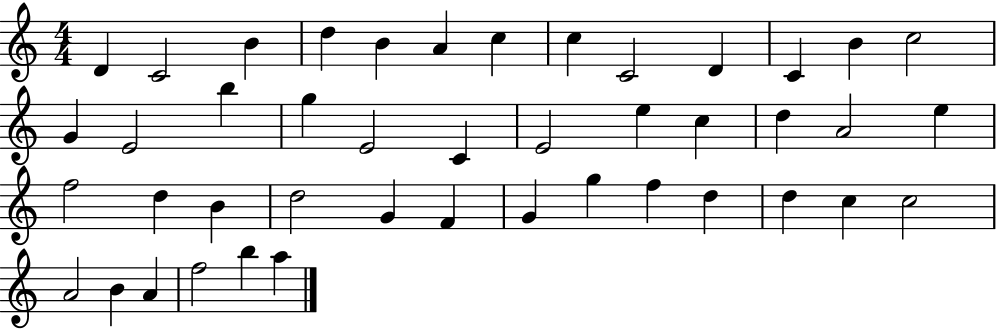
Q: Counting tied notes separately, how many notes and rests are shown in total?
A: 44